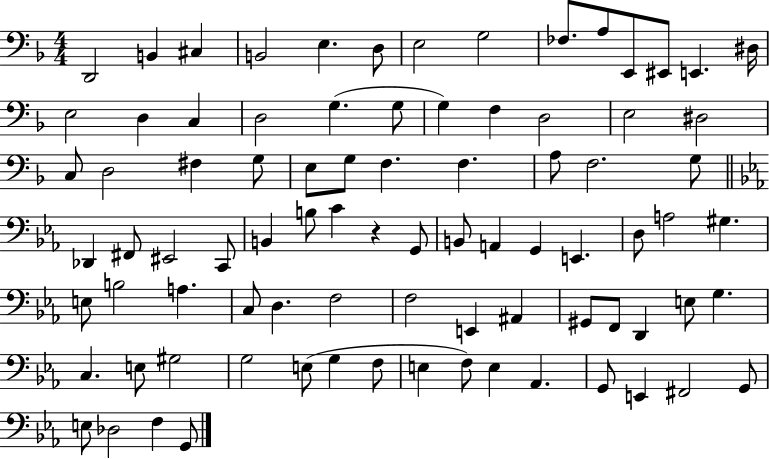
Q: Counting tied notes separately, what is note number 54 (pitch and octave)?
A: A3